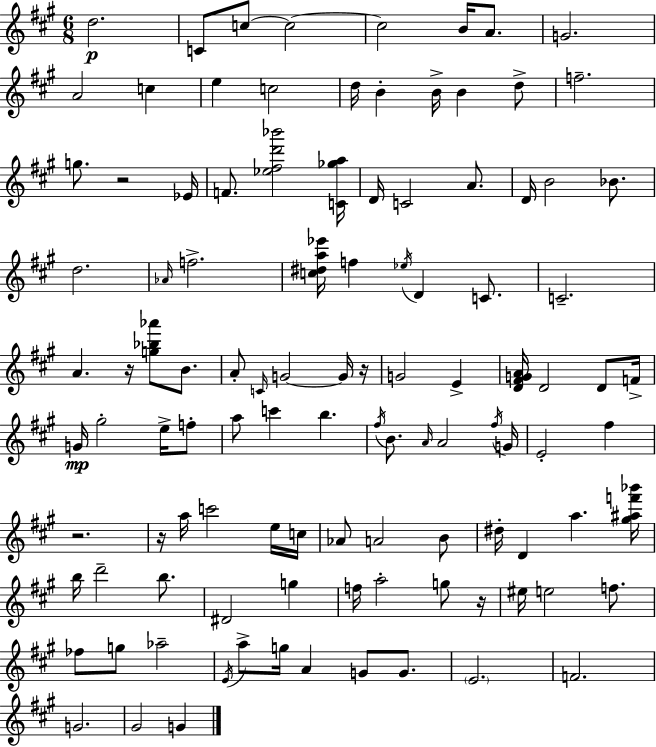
X:1
T:
M:6/8
L:1/8
K:A
!p!d6 | =C =c- =c4- | =c4 B/2 A3/2 | =G6 |
A4 =c2 | e2 =c4 | d/2 .B2 !accent!B/2 B2 !accent!d | !tenuto!=f6 |
=g3/2 z4 _E/2 | =F3/2 [_e^fd'_b']4 [=C_ga]/2 | D/2 =C4 A3/2 | D/2 B4 _B3/2 |
d6 | {_A/2} !accent!=f6 | [=c^da_e']/2 =f2 {/_e/2} =D2 =C3/2 | !tenuto!=C6 |
A3 z/2 [=g_b_a'] =B3/2 | .A {=C/2} =G4- =G/2 z/2 | =G4 !accent!E2 | [DF=GA]/2 D4 D !accent!=F/2 |
!mp!=G/2 .^g4 !accent!e/2 .=f | a =c'2 b3 | {/f/2} B3/2 {A/2} A4 {/f/2} =G/2 | .E4 f2 |
z6 | z/2 a/2 =c'4 e/2 =c/2 | _A =A4 B | .^d/2 =D2 a3 [g^a=f'_b']/2 |
b/2 !tenuto!d'4 b3/2 | ^D4 =g2 | =f/2 .a4 =g z/2 | ^e/2 =e4 =f3/2 |
_f =g !tenuto!_a4 | {/E/2} !accent!a =g/2 A2 =G =G3/2 | E6 | =F6 |
=G6 | G4 =G2 |]